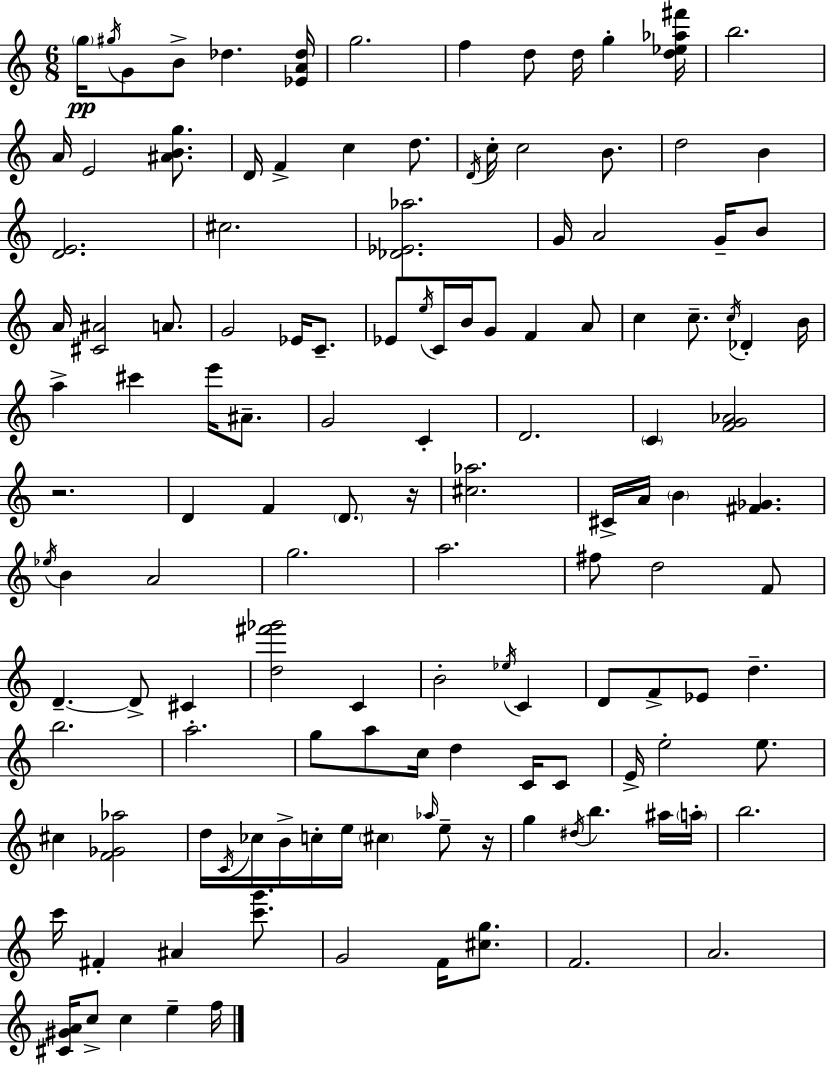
{
  \clef treble
  \numericTimeSignature
  \time 6/8
  \key c \major
  \parenthesize g''16\pp \acciaccatura { gis''16 } g'8 b'8-> des''4. <ees' a' des''>16 | g''2. | f''4 d''8 d''16 g''4-. <d'' ees'' aes'' fis'''>16 | b''2. | \break a'16 e'2 <ais' b' g''>8. | d'16 f'4-> c''4 d''8. | \acciaccatura { d'16 } c''16-. c''2 b'8. | d''2 b'4 | \break <d' e'>2. | cis''2. | <des' ees' aes''>2. | g'16 a'2 g'16-- b'8 | \break a'16 <cis' ais'>2 a'8. | g'2 ees'16 c'8.-- | ees'8 \acciaccatura { e''16 } c'16 b'16 g'8 f'4 a'8 | c''4 c''8.-- \acciaccatura { c''16 } des'4-. b'16 | \break a''4-> cis'''4 e'''16 ais'8.-- | g'2 c'4-. | d'2. | \parenthesize c'4 <f' g' aes'>2 | \break r2. | d'4 f'4 \parenthesize d'8. r16 | <cis'' aes''>2. | cis'16-> a'16 \parenthesize b'4 <fis' ges'>4. | \break \acciaccatura { ees''16 } b'4 a'2 | g''2. | a''2. | fis''8 d''2 f'8 | \break d'4.--~ d'8-> cis'4 | <d'' fis''' ges'''>2 c'4 | b'2-. \acciaccatura { ees''16 } c'4 | d'8 f'8-> ees'8 d''4.-- | \break b''2. | a''2.-. | g''8 a''8 c''16 d''4 c'16 c'8 | e'16-> e''2-. e''8. | \break cis''4 <f' ges' aes''>2 | d''16 \acciaccatura { c'16 } ces''16 b'16-> c''16-. e''16 \parenthesize cis''4 \grace { aes''16 } e''8-- r16 | g''4 \acciaccatura { dis''16 } b''4. ais''16 \parenthesize a''16-. | b''2. | \break c'''16 fis'4-. ais'4 <c''' g'''>8. | g'2 f'16 <cis'' g''>8. | f'2. | a'2. | \break <cis' gis' a'>16 c''8-> c''4 e''4-- f''16 | \bar "|."
}